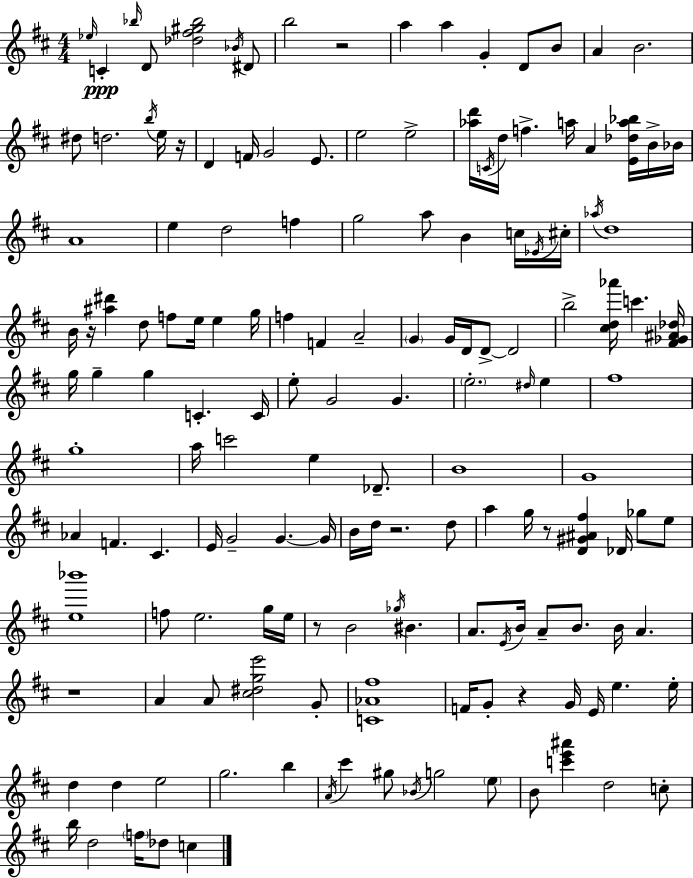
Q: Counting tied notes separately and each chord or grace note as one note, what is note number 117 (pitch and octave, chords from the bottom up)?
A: A4